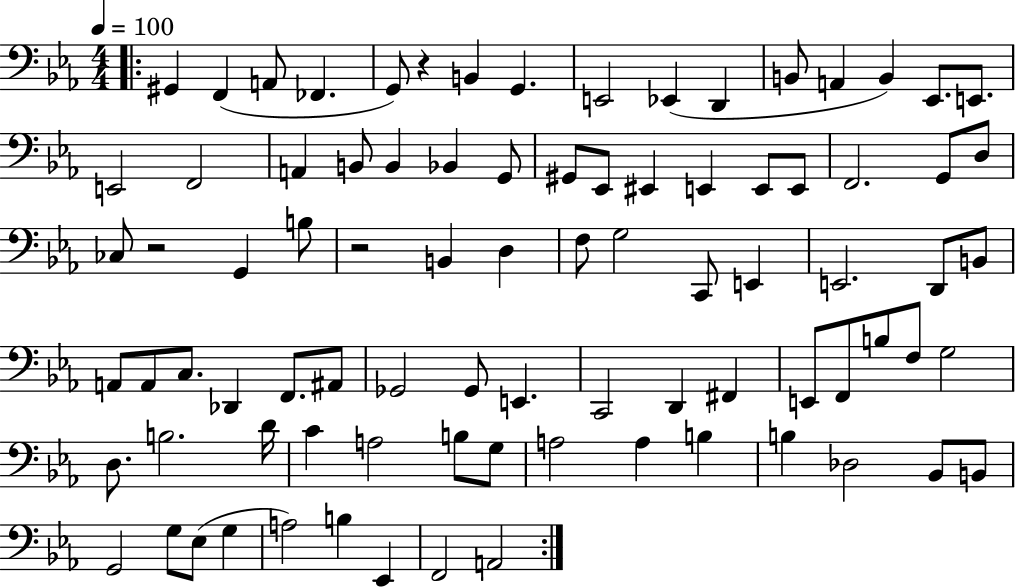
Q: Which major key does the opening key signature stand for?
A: Eb major